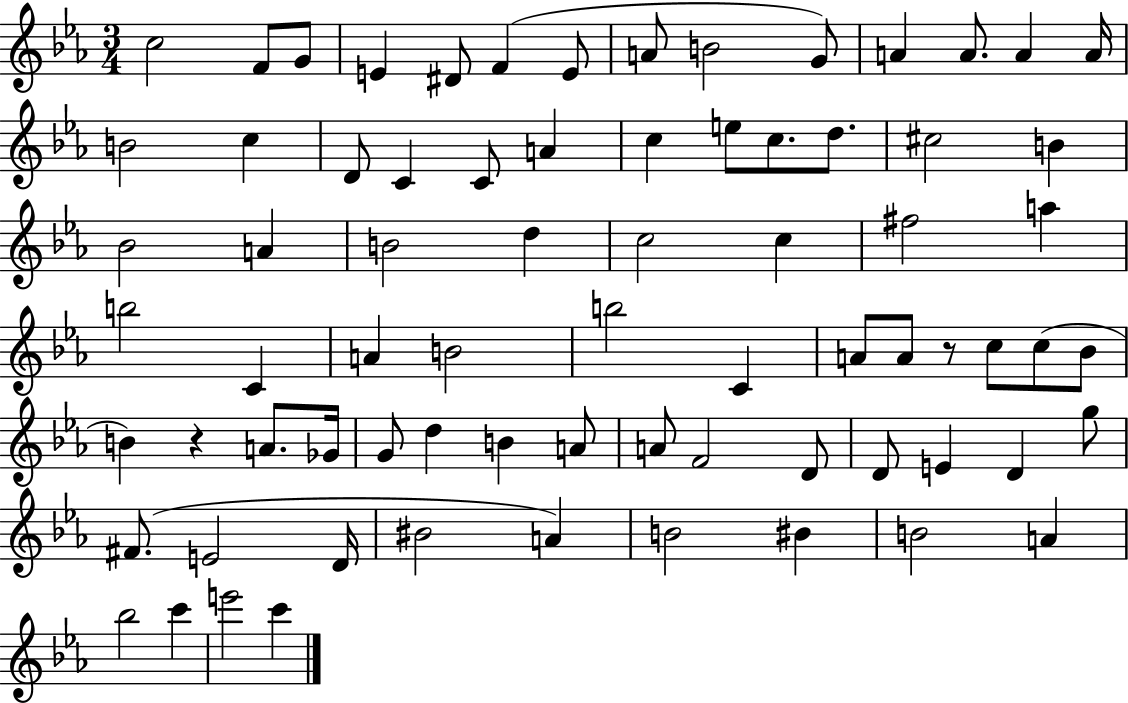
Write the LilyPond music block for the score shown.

{
  \clef treble
  \numericTimeSignature
  \time 3/4
  \key ees \major
  c''2 f'8 g'8 | e'4 dis'8 f'4( e'8 | a'8 b'2 g'8) | a'4 a'8. a'4 a'16 | \break b'2 c''4 | d'8 c'4 c'8 a'4 | c''4 e''8 c''8. d''8. | cis''2 b'4 | \break bes'2 a'4 | b'2 d''4 | c''2 c''4 | fis''2 a''4 | \break b''2 c'4 | a'4 b'2 | b''2 c'4 | a'8 a'8 r8 c''8 c''8( bes'8 | \break b'4) r4 a'8. ges'16 | g'8 d''4 b'4 a'8 | a'8 f'2 d'8 | d'8 e'4 d'4 g''8 | \break fis'8.( e'2 d'16 | bis'2 a'4) | b'2 bis'4 | b'2 a'4 | \break bes''2 c'''4 | e'''2 c'''4 | \bar "|."
}